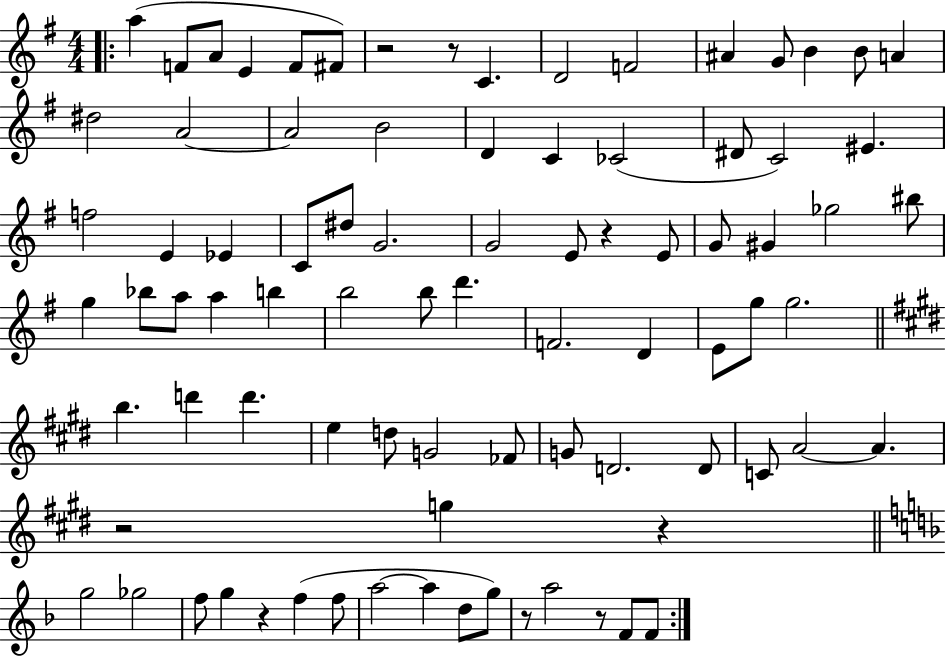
X:1
T:
M:4/4
L:1/8
K:G
|: (a2 =F A E2 =F ^F) | z4 z C3 | D4 =F4 | ^A2 G B2 B =A2 |
^d4 A4- | A4 B4 | D2 C2 (_C4 | ^D C4) ^E3 |
=f4 E2 _E2 | C ^d G6 | G4 E z2 E | G ^G2 _g4 ^b |
g2 _b a a2 =b2 | b4 b d'3 | =F6 D2 | E g g6 ||
K:E
b3 =d'2 =d'3 | e2 =d =G4 _F | =G =D6 =D | =C A4- A3 |
z4 =g2 z2 ||
K:F
g4 _g4 | f g2 z2 (f2 f | a4- a2 d g) | z a4 z F F :|